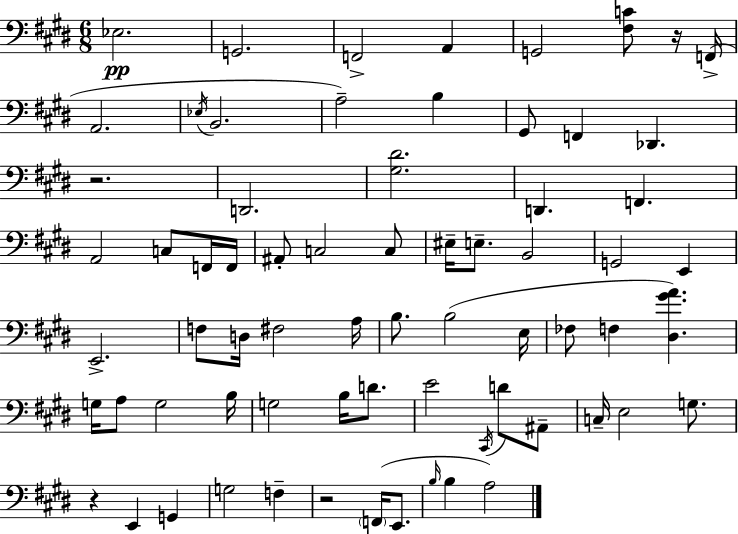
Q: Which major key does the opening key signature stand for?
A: E major